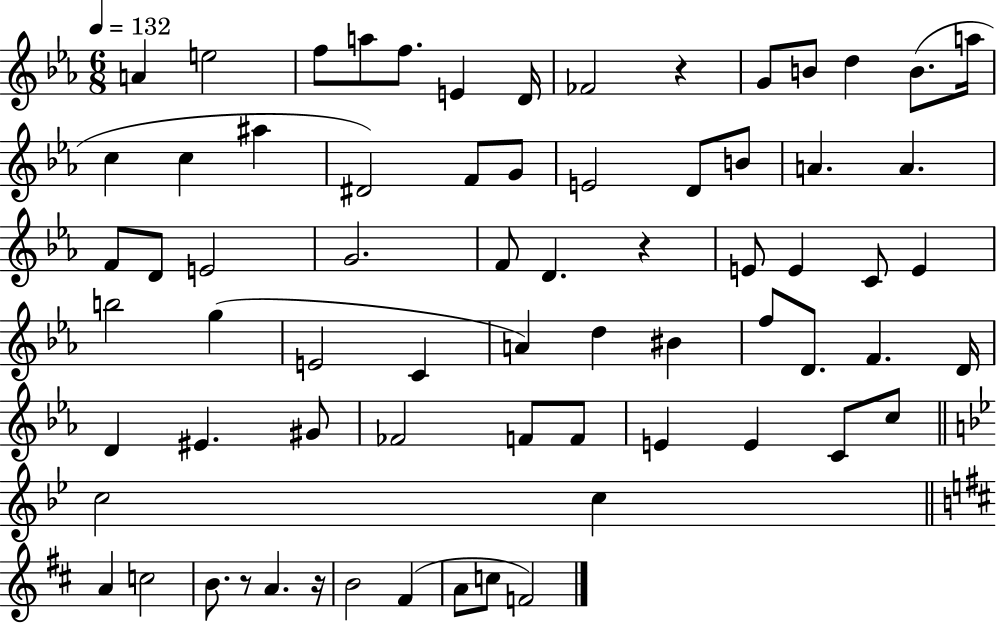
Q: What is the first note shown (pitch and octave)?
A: A4